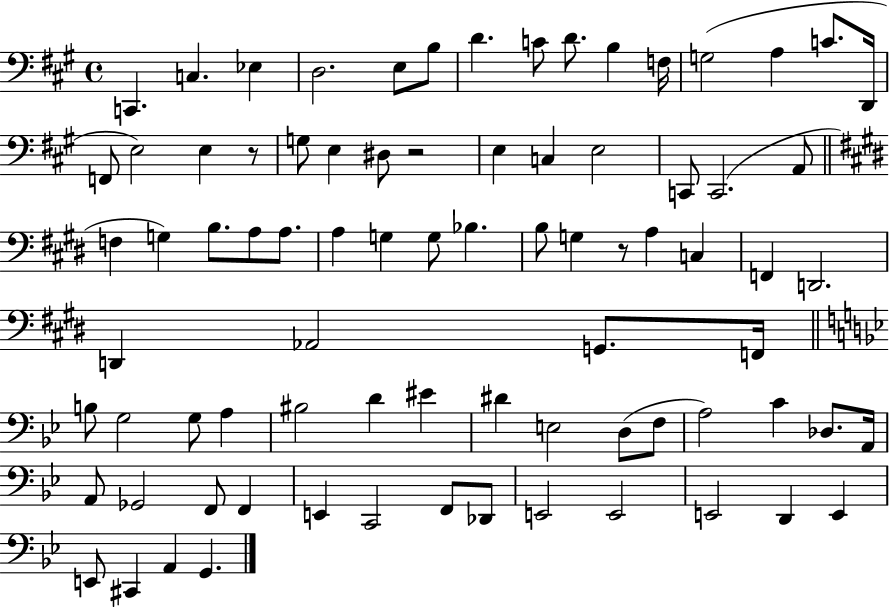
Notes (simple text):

C2/q. C3/q. Eb3/q D3/h. E3/e B3/e D4/q. C4/e D4/e. B3/q F3/s G3/h A3/q C4/e. D2/s F2/e E3/h E3/q R/e G3/e E3/q D#3/e R/h E3/q C3/q E3/h C2/e C2/h. A2/e F3/q G3/q B3/e. A3/e A3/e. A3/q G3/q G3/e Bb3/q. B3/e G3/q R/e A3/q C3/q F2/q D2/h. D2/q Ab2/h G2/e. F2/s B3/e G3/h G3/e A3/q B#3/h D4/q E#4/q D#4/q E3/h D3/e F3/e A3/h C4/q Db3/e. A2/s A2/e Gb2/h F2/e F2/q E2/q C2/h F2/e Db2/e E2/h E2/h E2/h D2/q E2/q E2/e C#2/q A2/q G2/q.